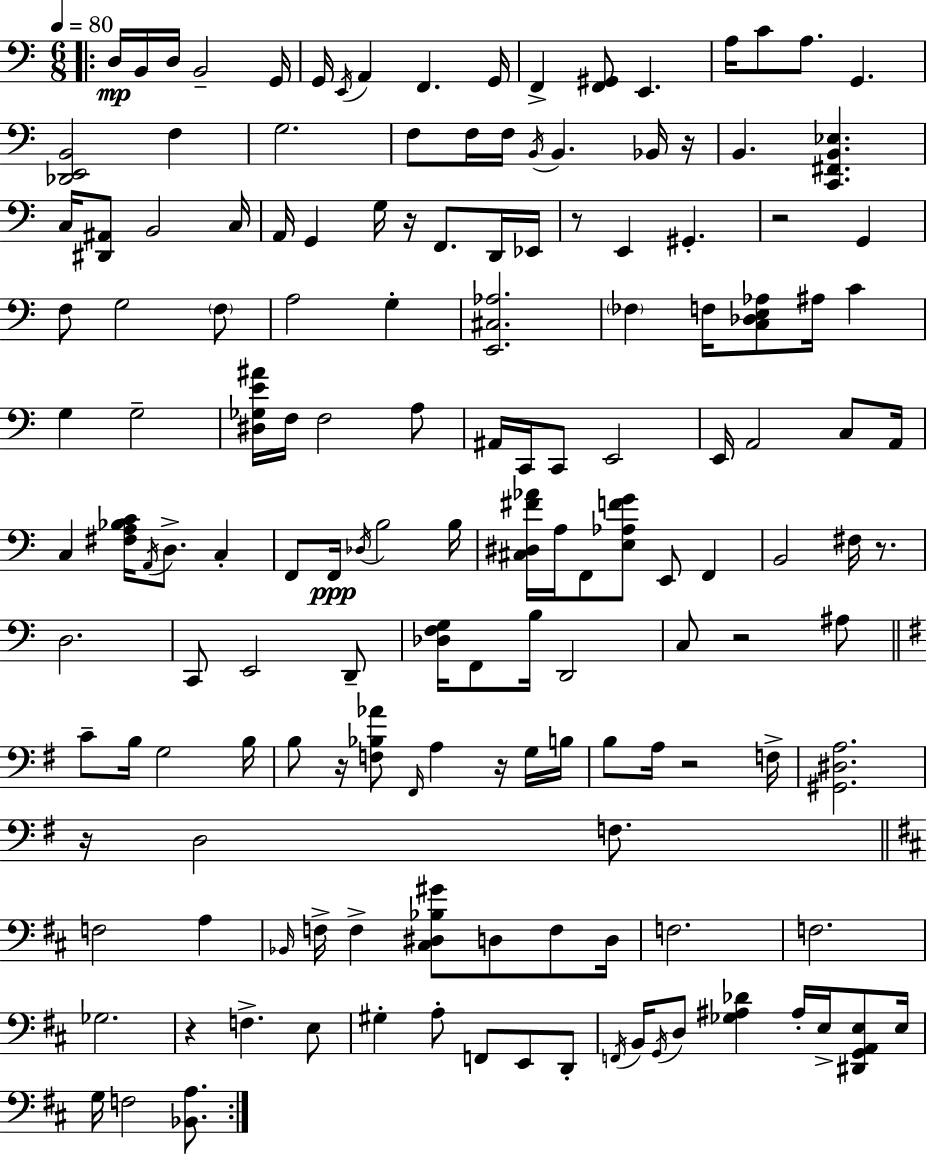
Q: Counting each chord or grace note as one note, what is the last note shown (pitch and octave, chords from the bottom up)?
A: [Bb2,A3]